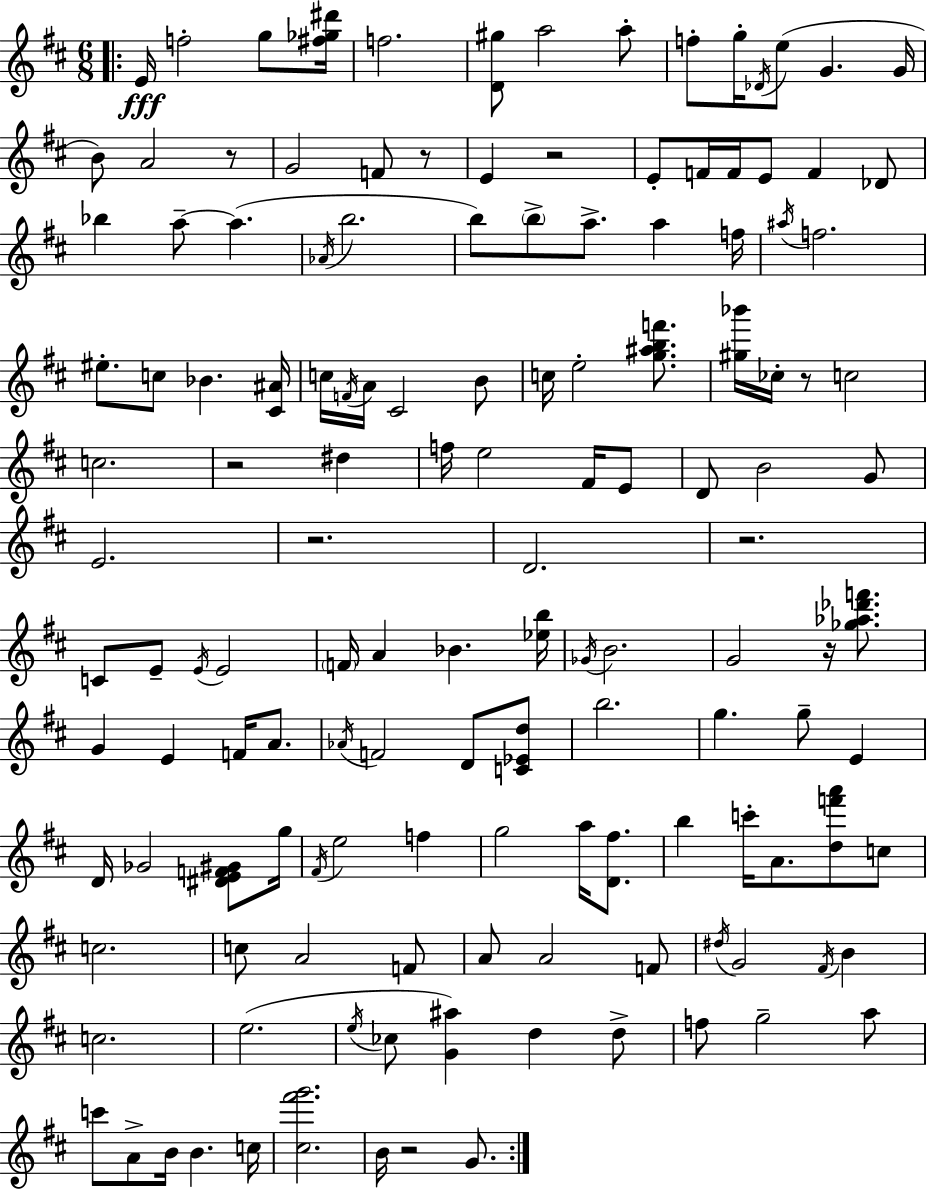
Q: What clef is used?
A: treble